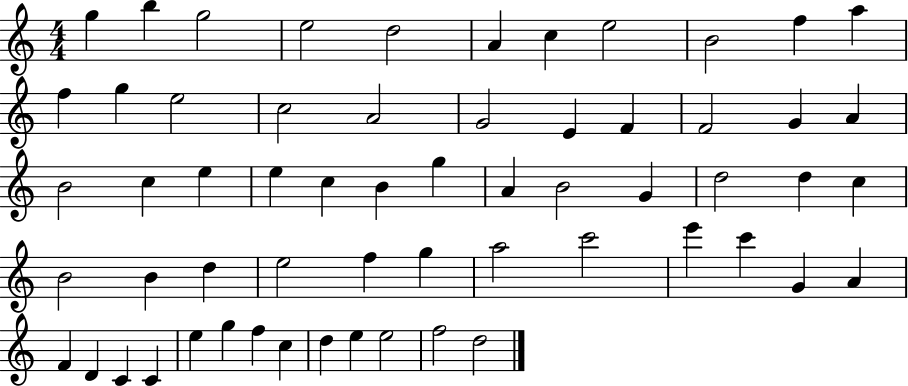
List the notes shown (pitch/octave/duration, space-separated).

G5/q B5/q G5/h E5/h D5/h A4/q C5/q E5/h B4/h F5/q A5/q F5/q G5/q E5/h C5/h A4/h G4/h E4/q F4/q F4/h G4/q A4/q B4/h C5/q E5/q E5/q C5/q B4/q G5/q A4/q B4/h G4/q D5/h D5/q C5/q B4/h B4/q D5/q E5/h F5/q G5/q A5/h C6/h E6/q C6/q G4/q A4/q F4/q D4/q C4/q C4/q E5/q G5/q F5/q C5/q D5/q E5/q E5/h F5/h D5/h